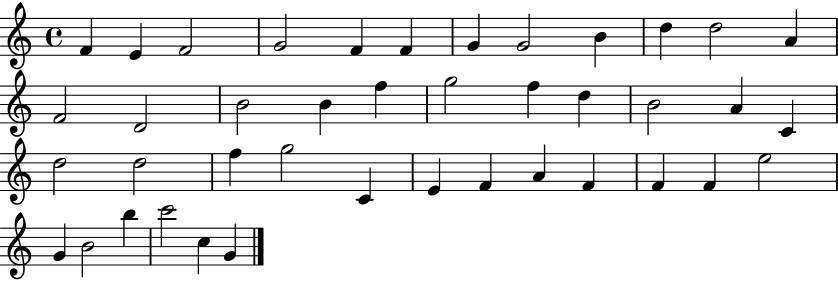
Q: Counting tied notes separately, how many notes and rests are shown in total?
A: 41